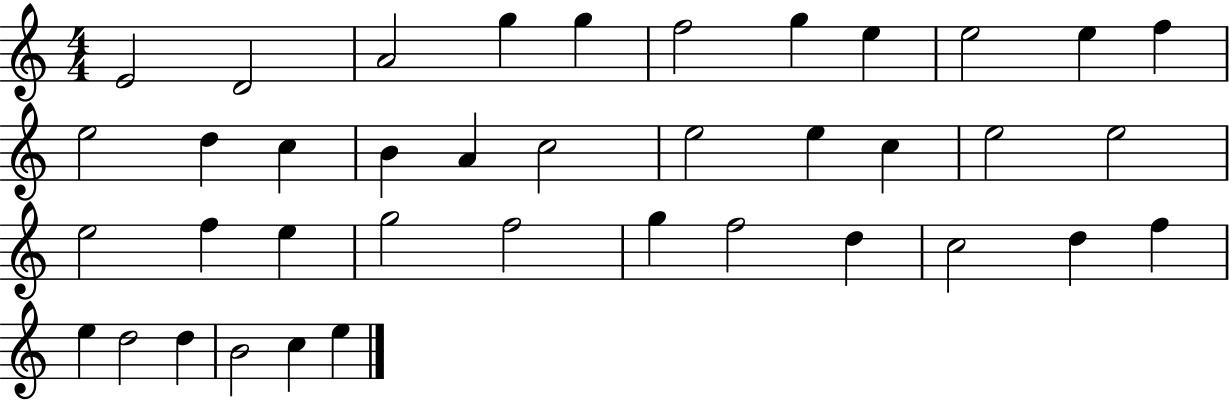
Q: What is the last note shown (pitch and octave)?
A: E5